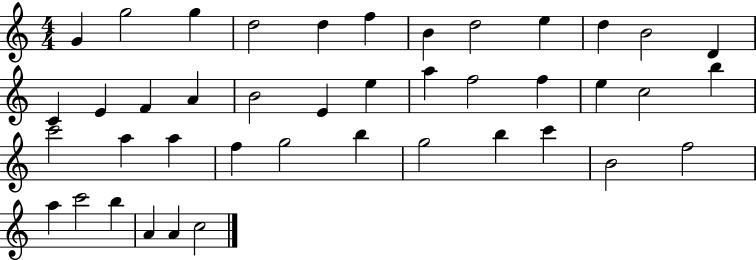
X:1
T:
M:4/4
L:1/8
K:C
G2 g4 g2 | d4 d2 f2 | B2 d4 e2 | d2 B4 D2 |
C2 E2 F2 A2 | B4 E2 e2 | a2 f4 f2 | e2 c4 b2 |
c'4 a2 a2 | f2 g4 b2 | g4 b2 c'2 | B4 f4 |
a2 c'4 b2 | A2 A2 c4 |]